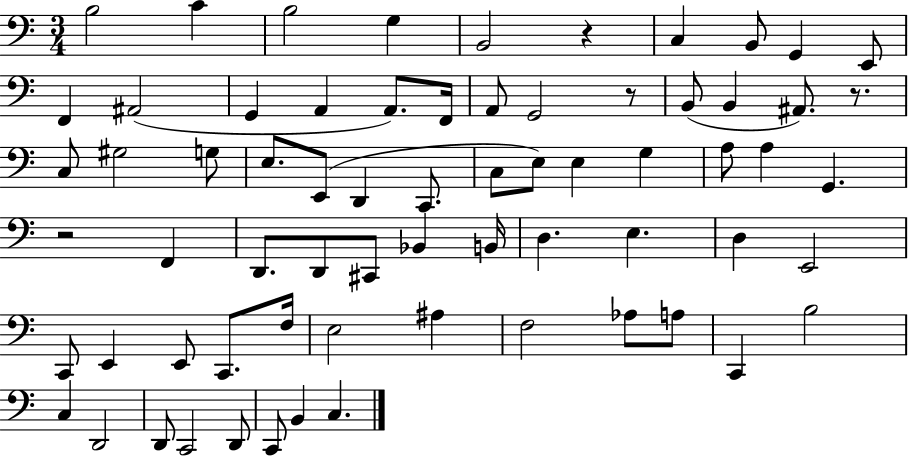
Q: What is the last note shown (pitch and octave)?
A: C3